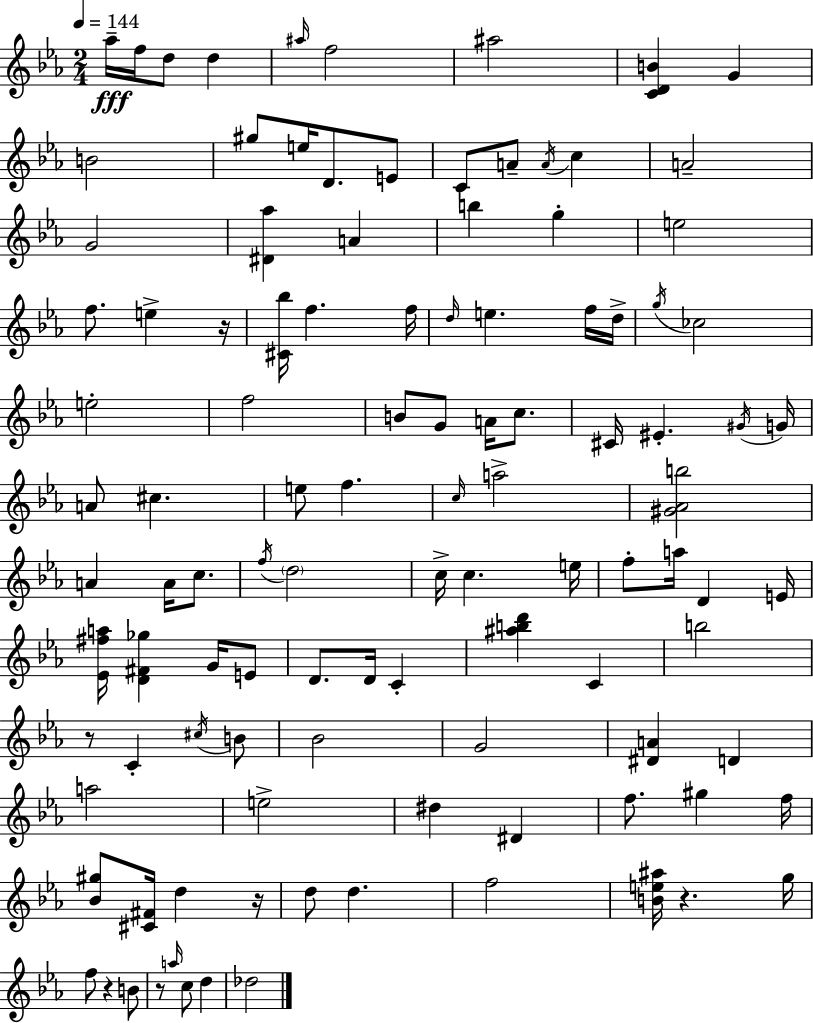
{
  \clef treble
  \numericTimeSignature
  \time 2/4
  \key ees \major
  \tempo 4 = 144
  aes''16--\fff f''16 d''8 d''4 | \grace { ais''16 } f''2 | ais''2 | <c' d' b'>4 g'4 | \break b'2 | gis''8 e''16 d'8. e'8 | c'8 a'8-- \acciaccatura { a'16 } c''4 | a'2-- | \break g'2 | <dis' aes''>4 a'4 | b''4 g''4-. | e''2 | \break f''8. e''4-> r16 | <cis' bes''>16 f''4. f''16 | \grace { d''16 } e''4. f''16 d''16-> | \acciaccatura { g''16 } ces''2 | \break e''2-. | f''2 | b'8 g'8 a'16 c''8. | cis'16 eis'4.-. \acciaccatura { gis'16 } g'16 | \break a'8 cis''4. | e''8 f''4. | \grace { c''16 } a''2-> | <gis' aes' b''>2 | \break a'4 a'16 c''8. | \acciaccatura { f''16 } \parenthesize d''2 | c''16-> c''4. e''16 | f''8-. a''16 d'4 e'16 | \break <ees' fis'' a''>16 <d' fis' ges''>4 g'16 e'8 | d'8. d'16 c'4-. | <ais'' b'' d'''>4 c'4 | b''2 | \break r8 c'4-. \acciaccatura { cis''16 } b'8 | bes'2 | g'2 | <dis' a'>4 d'4 | \break a''2 | e''2-> | dis''4 dis'4 | f''8. gis''4 f''16 | \break <bes' gis''>8 <cis' fis'>16 d''4 r16 | d''8 d''4. | f''2 | <b' e'' ais''>16 r4. g''16 | \break f''8 r4 b'8 | r8 \grace { a''16 } c''8 d''4 | des''2 | \bar "|."
}